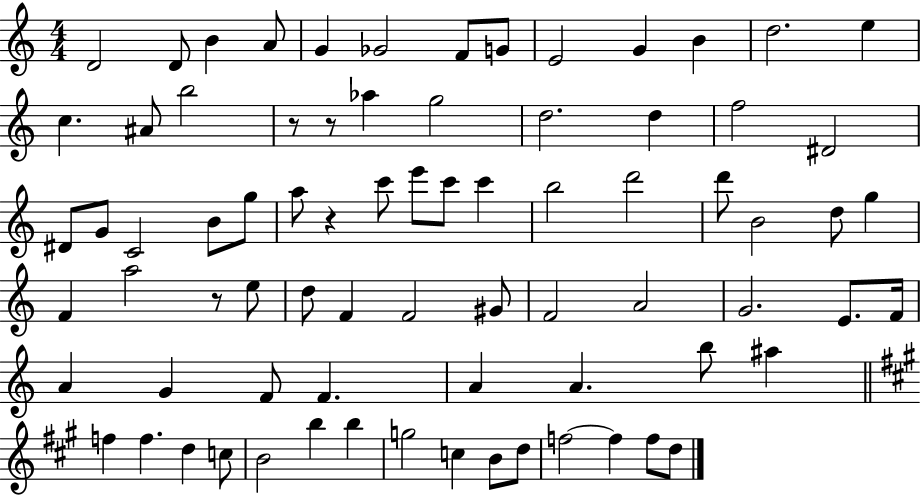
{
  \clef treble
  \numericTimeSignature
  \time 4/4
  \key c \major
  d'2 d'8 b'4 a'8 | g'4 ges'2 f'8 g'8 | e'2 g'4 b'4 | d''2. e''4 | \break c''4. ais'8 b''2 | r8 r8 aes''4 g''2 | d''2. d''4 | f''2 dis'2 | \break dis'8 g'8 c'2 b'8 g''8 | a''8 r4 c'''8 e'''8 c'''8 c'''4 | b''2 d'''2 | d'''8 b'2 d''8 g''4 | \break f'4 a''2 r8 e''8 | d''8 f'4 f'2 gis'8 | f'2 a'2 | g'2. e'8. f'16 | \break a'4 g'4 f'8 f'4. | a'4 a'4. b''8 ais''4 | \bar "||" \break \key a \major f''4 f''4. d''4 c''8 | b'2 b''4 b''4 | g''2 c''4 b'8 d''8 | f''2~ f''4 f''8 d''8 | \break \bar "|."
}